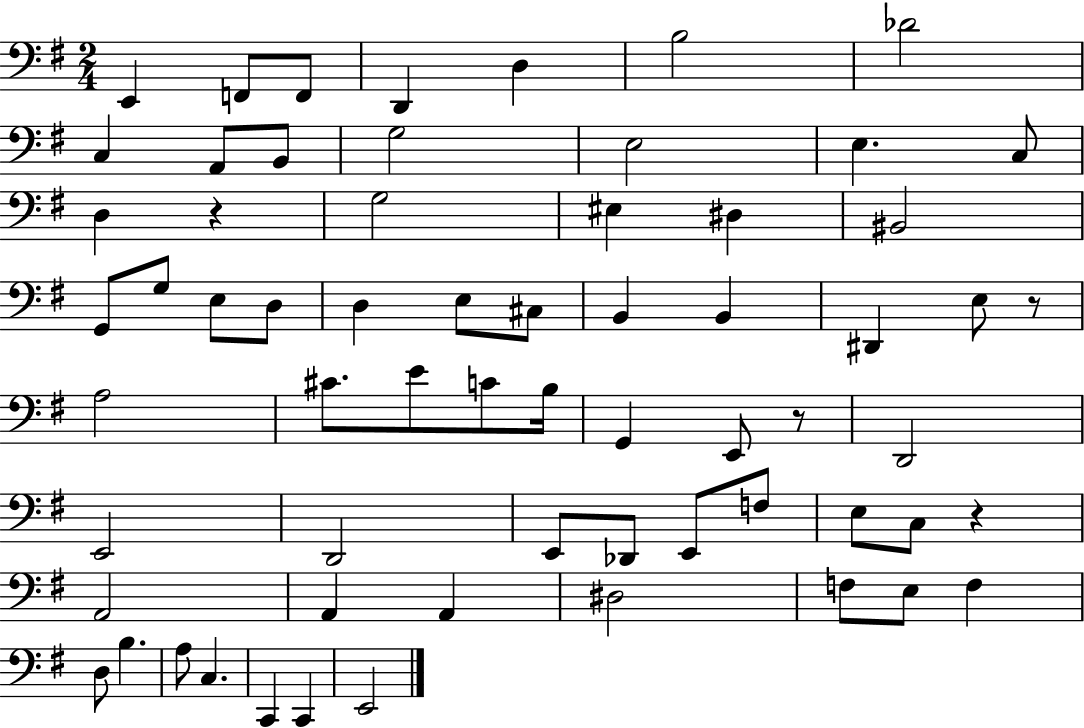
E2/q F2/e F2/e D2/q D3/q B3/h Db4/h C3/q A2/e B2/e G3/h E3/h E3/q. C3/e D3/q R/q G3/h E#3/q D#3/q B#2/h G2/e G3/e E3/e D3/e D3/q E3/e C#3/e B2/q B2/q D#2/q E3/e R/e A3/h C#4/e. E4/e C4/e B3/s G2/q E2/e R/e D2/h E2/h D2/h E2/e Db2/e E2/e F3/e E3/e C3/e R/q A2/h A2/q A2/q D#3/h F3/e E3/e F3/q D3/e B3/q. A3/e C3/q. C2/q C2/q E2/h